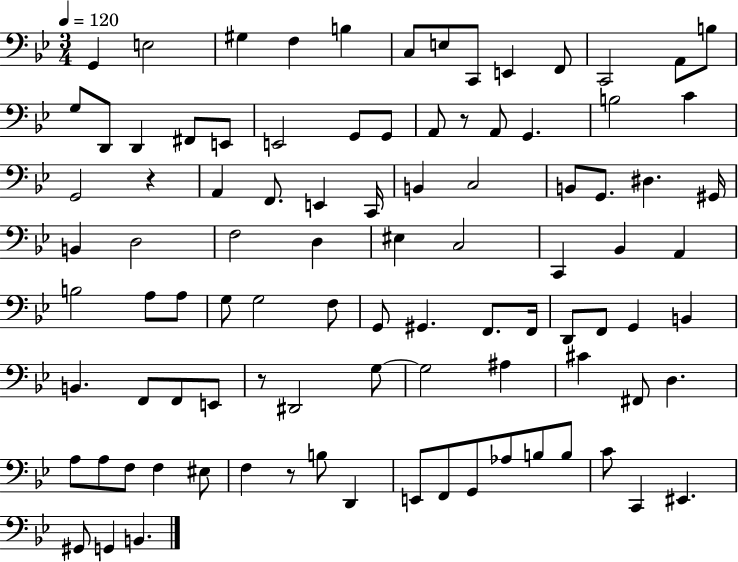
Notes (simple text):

G2/q E3/h G#3/q F3/q B3/q C3/e E3/e C2/e E2/q F2/e C2/h A2/e B3/e G3/e D2/e D2/q F#2/e E2/e E2/h G2/e G2/e A2/e R/e A2/e G2/q. B3/h C4/q G2/h R/q A2/q F2/e. E2/q C2/s B2/q C3/h B2/e G2/e. D#3/q. G#2/s B2/q D3/h F3/h D3/q E#3/q C3/h C2/q Bb2/q A2/q B3/h A3/e A3/e G3/e G3/h F3/e G2/e G#2/q. F2/e. F2/s D2/e F2/e G2/q B2/q B2/q. F2/e F2/e E2/e R/e D#2/h G3/e G3/h A#3/q C#4/q F#2/e D3/q. A3/e A3/e F3/e F3/q E#3/e F3/q R/e B3/e D2/q E2/e F2/e G2/e Ab3/e B3/e B3/e C4/e C2/q E#2/q. G#2/e G2/q B2/q.